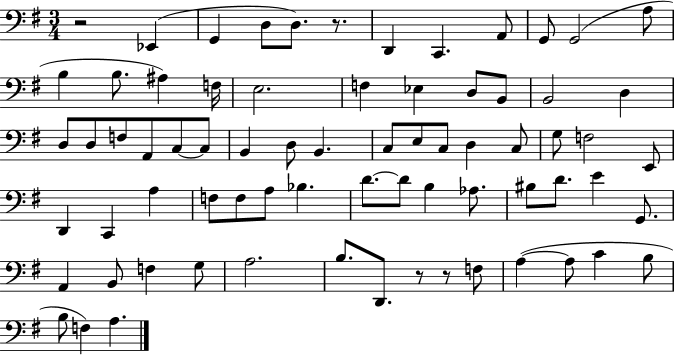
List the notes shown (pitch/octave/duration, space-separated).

R/h Eb2/q G2/q D3/e D3/e. R/e. D2/q C2/q. A2/e G2/e G2/h A3/e B3/q B3/e. A#3/q F3/s E3/h. F3/q Eb3/q D3/e B2/e B2/h D3/q D3/e D3/e F3/e A2/e C3/e C3/e B2/q D3/e B2/q. C3/e E3/e C3/e D3/q C3/e G3/e F3/h E2/e D2/q C2/q A3/q F3/e F3/e A3/e Bb3/q. D4/e. D4/e B3/q Ab3/e. B#3/e D4/e. E4/q G2/e. A2/q B2/e F3/q G3/e A3/h. B3/e. D2/e. R/e R/e F3/e A3/q A3/e C4/q B3/e B3/e F3/q A3/q.